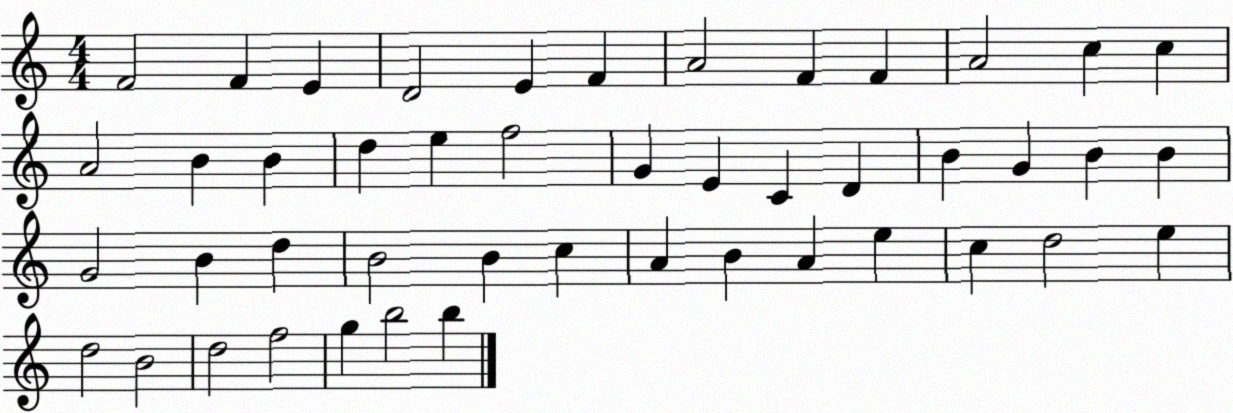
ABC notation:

X:1
T:
M:4/4
L:1/8
K:C
F4 F2 E2 | D4 E2 F2 | A4 F2 F2 | A4 c2 c2 |
A4 B2 B2 | d2 e2 f4 | G2 E2 C2 D2 | B2 G2 B2 B2 |
G4 B2 d2 | B4 B2 c2 | A2 B2 A2 e2 | c2 d4 e2 |
d4 B4 | d4 f4 | g2 b4 b2 |]